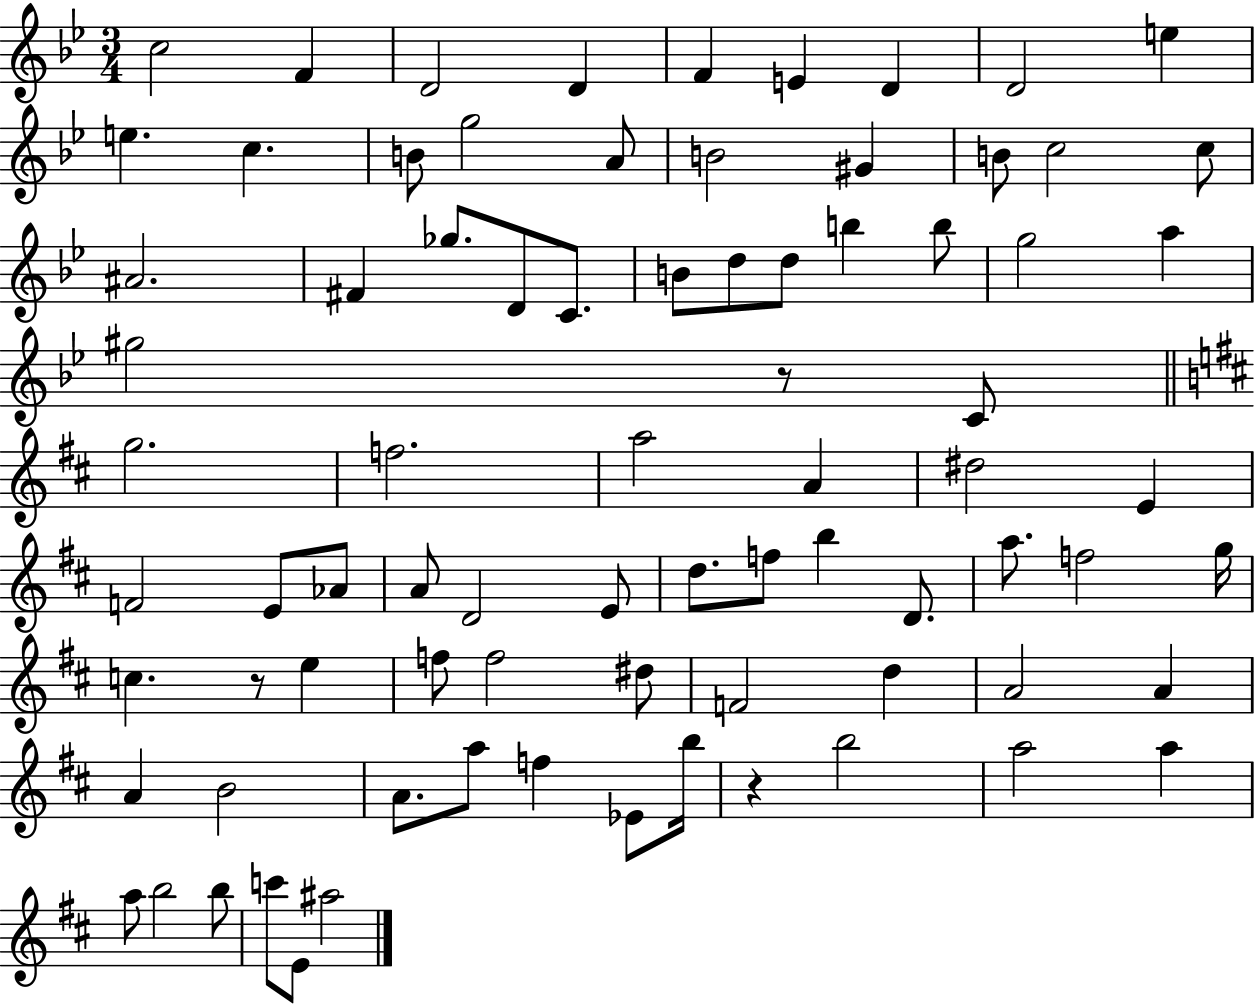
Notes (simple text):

C5/h F4/q D4/h D4/q F4/q E4/q D4/q D4/h E5/q E5/q. C5/q. B4/e G5/h A4/e B4/h G#4/q B4/e C5/h C5/e A#4/h. F#4/q Gb5/e. D4/e C4/e. B4/e D5/e D5/e B5/q B5/e G5/h A5/q G#5/h R/e C4/e G5/h. F5/h. A5/h A4/q D#5/h E4/q F4/h E4/e Ab4/e A4/e D4/h E4/e D5/e. F5/e B5/q D4/e. A5/e. F5/h G5/s C5/q. R/e E5/q F5/e F5/h D#5/e F4/h D5/q A4/h A4/q A4/q B4/h A4/e. A5/e F5/q Eb4/e B5/s R/q B5/h A5/h A5/q A5/e B5/h B5/e C6/e E4/e A#5/h